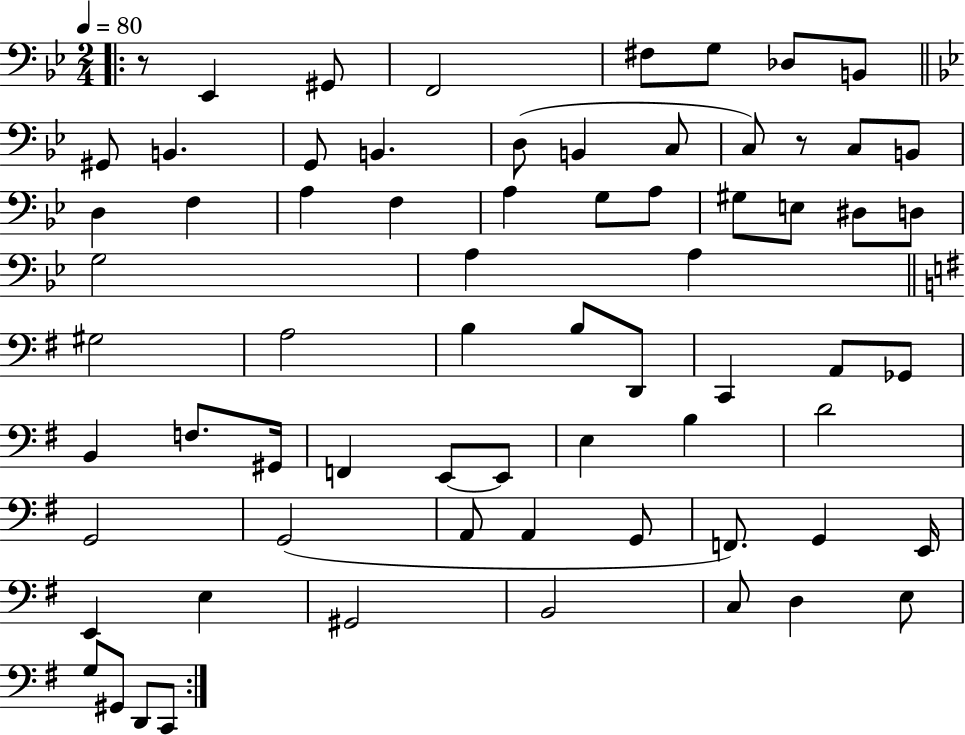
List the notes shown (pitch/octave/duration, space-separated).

R/e Eb2/q G#2/e F2/h F#3/e G3/e Db3/e B2/e G#2/e B2/q. G2/e B2/q. D3/e B2/q C3/e C3/e R/e C3/e B2/e D3/q F3/q A3/q F3/q A3/q G3/e A3/e G#3/e E3/e D#3/e D3/e G3/h A3/q A3/q G#3/h A3/h B3/q B3/e D2/e C2/q A2/e Gb2/e B2/q F3/e. G#2/s F2/q E2/e E2/e E3/q B3/q D4/h G2/h G2/h A2/e A2/q G2/e F2/e. G2/q E2/s E2/q E3/q G#2/h B2/h C3/e D3/q E3/e G3/e G#2/e D2/e C2/e